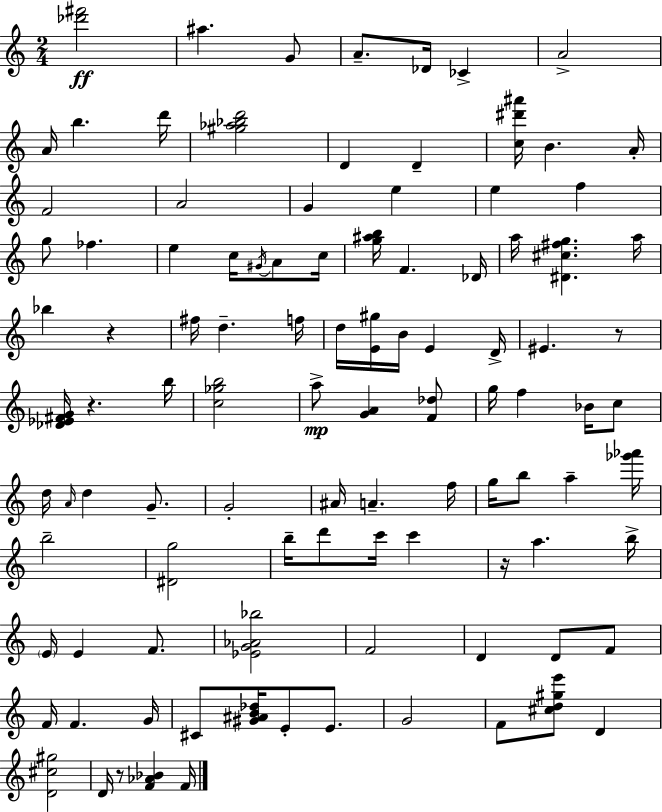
{
  \clef treble
  \numericTimeSignature
  \time 2/4
  \key c \major
  <des''' fis'''>2\ff | ais''4. g'8 | a'8.-- des'16 ces'4-> | a'2-> | \break a'16 b''4. d'''16 | <gis'' aes'' bes'' d'''>2 | d'4 d'4-- | <c'' dis''' ais'''>16 b'4. a'16-. | \break f'2 | a'2 | g'4 e''4 | e''4 f''4 | \break g''8 fes''4. | e''4 c''16 \acciaccatura { gis'16 } a'8 c''16 | <g'' ais'' b''>16 f'4. des'16 | a''16 <dis' cis'' fis'' g''>4. a''16 | \break bes''4 r4 | fis''16 d''4.-- f''16 | d''16 <e' gis''>16 b'16 e'4 d'16-> | eis'4. r8 | \break <des' ees' fis' g'>16 r4. b''16 | <c'' ges'' b''>2 | a''8->\mp <g' a'>4 <f' des''>8 | g''16 f''4 bes'16 c''8 | \break d''16 \grace { a'16 } d''4 g'8.-- | g'2-. | ais'16 a'4.-- f''16 | g''16 b''8 a''4-- <ges''' aes'''>16 | \break b''2-- | <dis' g''>2 | b''16-- d'''8 c'''16 c'''4 | r16 a''4. b''16-> | \break \parenthesize e'16 e'4 f'8. | <ees' g' aes' bes''>2 | f'2 | d'4 d'8 f'8 | \break f'16 f'4. g'16 | cis'8 <gis' ais' b' des''>16 e'8-. e'8. | g'2 | f'8 <cis'' d'' gis'' e'''>8 d'4 | \break <d' cis'' gis''>2 | d'16 r8 <f' aes' bes'>4 f'16 | \bar "|."
}